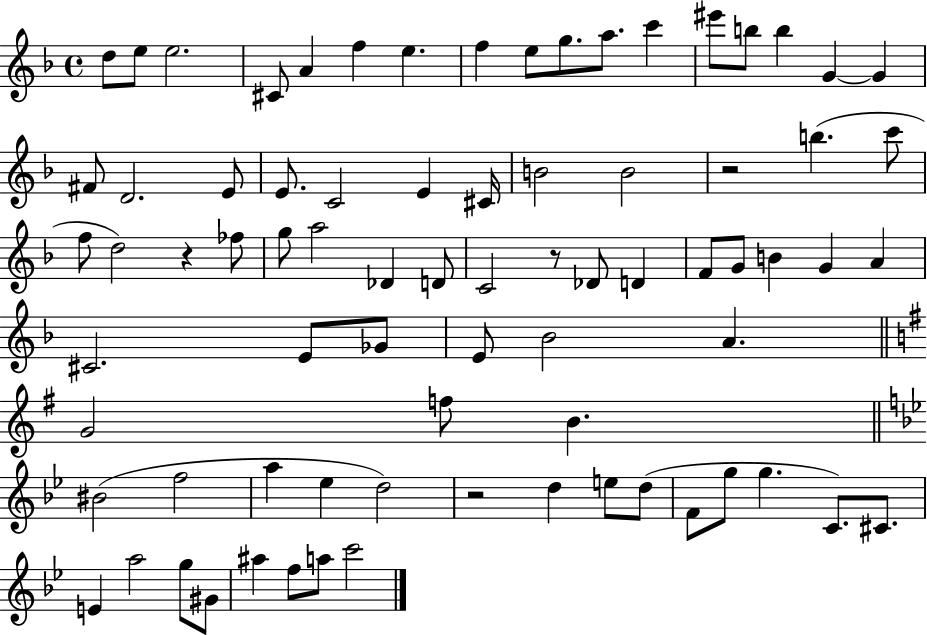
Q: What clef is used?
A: treble